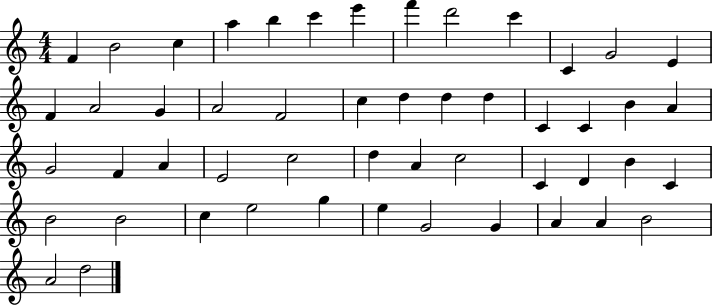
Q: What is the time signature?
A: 4/4